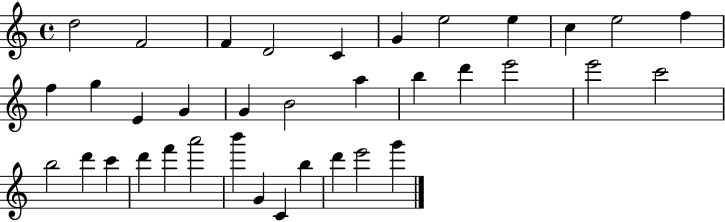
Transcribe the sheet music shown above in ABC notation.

X:1
T:
M:C
L:1/8
K:C
d4 F4 | F2 D4 C2 | G2 e4 e2 | c2 e4 f2 |
f2 g2 E2 G2 | G2 B4 a2 | b2 d'2 e'4 | e'4 c'4 |
b4 d'2 c'2 | d'2 f'2 a'4 | b'2 G2 C2 b2 | d'2 e'4 g'2 |]